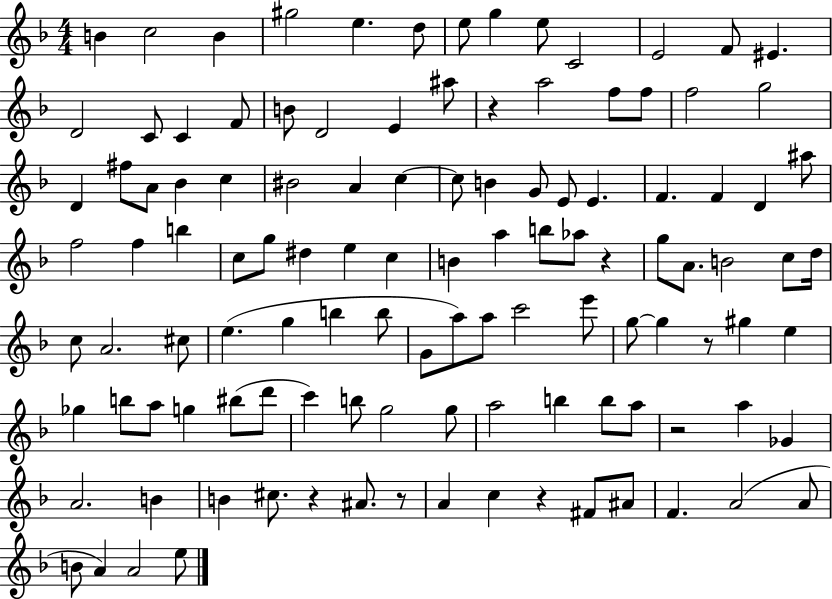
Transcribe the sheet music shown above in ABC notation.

X:1
T:
M:4/4
L:1/8
K:F
=B2 c4 =B2 | ^g4 e3 d | e g2 e C4 | E4 F ^E3 |
D4 C C2 F | =B D4 E2 ^a | z2 a4 f f | f4 g4 |
D2 ^f A B2 c2 | ^B4 A2 c2- | c =B2 G E E3 | F3 F2 D2 ^a |
f4 f2 =b2 | c g ^d2 e2 c2 | =B2 a2 =b _a z2 | g A3/2 =B4 c d/2 |
c A6 ^c | (e3 g2 =b2 =b | G a) a c'4 e' | g- g2 z ^g2 e2 |
_g2 =b a =g2 (^b d' | c'2) =b g4 g | a4 =b2 =b a | z4 a2 _G2 |
A6 =B2 | =B2 ^c3/2 z2 ^A3/2 z | A2 c2 z2 ^F ^A | F3 (A4 A |
=B A2) A4 e |]